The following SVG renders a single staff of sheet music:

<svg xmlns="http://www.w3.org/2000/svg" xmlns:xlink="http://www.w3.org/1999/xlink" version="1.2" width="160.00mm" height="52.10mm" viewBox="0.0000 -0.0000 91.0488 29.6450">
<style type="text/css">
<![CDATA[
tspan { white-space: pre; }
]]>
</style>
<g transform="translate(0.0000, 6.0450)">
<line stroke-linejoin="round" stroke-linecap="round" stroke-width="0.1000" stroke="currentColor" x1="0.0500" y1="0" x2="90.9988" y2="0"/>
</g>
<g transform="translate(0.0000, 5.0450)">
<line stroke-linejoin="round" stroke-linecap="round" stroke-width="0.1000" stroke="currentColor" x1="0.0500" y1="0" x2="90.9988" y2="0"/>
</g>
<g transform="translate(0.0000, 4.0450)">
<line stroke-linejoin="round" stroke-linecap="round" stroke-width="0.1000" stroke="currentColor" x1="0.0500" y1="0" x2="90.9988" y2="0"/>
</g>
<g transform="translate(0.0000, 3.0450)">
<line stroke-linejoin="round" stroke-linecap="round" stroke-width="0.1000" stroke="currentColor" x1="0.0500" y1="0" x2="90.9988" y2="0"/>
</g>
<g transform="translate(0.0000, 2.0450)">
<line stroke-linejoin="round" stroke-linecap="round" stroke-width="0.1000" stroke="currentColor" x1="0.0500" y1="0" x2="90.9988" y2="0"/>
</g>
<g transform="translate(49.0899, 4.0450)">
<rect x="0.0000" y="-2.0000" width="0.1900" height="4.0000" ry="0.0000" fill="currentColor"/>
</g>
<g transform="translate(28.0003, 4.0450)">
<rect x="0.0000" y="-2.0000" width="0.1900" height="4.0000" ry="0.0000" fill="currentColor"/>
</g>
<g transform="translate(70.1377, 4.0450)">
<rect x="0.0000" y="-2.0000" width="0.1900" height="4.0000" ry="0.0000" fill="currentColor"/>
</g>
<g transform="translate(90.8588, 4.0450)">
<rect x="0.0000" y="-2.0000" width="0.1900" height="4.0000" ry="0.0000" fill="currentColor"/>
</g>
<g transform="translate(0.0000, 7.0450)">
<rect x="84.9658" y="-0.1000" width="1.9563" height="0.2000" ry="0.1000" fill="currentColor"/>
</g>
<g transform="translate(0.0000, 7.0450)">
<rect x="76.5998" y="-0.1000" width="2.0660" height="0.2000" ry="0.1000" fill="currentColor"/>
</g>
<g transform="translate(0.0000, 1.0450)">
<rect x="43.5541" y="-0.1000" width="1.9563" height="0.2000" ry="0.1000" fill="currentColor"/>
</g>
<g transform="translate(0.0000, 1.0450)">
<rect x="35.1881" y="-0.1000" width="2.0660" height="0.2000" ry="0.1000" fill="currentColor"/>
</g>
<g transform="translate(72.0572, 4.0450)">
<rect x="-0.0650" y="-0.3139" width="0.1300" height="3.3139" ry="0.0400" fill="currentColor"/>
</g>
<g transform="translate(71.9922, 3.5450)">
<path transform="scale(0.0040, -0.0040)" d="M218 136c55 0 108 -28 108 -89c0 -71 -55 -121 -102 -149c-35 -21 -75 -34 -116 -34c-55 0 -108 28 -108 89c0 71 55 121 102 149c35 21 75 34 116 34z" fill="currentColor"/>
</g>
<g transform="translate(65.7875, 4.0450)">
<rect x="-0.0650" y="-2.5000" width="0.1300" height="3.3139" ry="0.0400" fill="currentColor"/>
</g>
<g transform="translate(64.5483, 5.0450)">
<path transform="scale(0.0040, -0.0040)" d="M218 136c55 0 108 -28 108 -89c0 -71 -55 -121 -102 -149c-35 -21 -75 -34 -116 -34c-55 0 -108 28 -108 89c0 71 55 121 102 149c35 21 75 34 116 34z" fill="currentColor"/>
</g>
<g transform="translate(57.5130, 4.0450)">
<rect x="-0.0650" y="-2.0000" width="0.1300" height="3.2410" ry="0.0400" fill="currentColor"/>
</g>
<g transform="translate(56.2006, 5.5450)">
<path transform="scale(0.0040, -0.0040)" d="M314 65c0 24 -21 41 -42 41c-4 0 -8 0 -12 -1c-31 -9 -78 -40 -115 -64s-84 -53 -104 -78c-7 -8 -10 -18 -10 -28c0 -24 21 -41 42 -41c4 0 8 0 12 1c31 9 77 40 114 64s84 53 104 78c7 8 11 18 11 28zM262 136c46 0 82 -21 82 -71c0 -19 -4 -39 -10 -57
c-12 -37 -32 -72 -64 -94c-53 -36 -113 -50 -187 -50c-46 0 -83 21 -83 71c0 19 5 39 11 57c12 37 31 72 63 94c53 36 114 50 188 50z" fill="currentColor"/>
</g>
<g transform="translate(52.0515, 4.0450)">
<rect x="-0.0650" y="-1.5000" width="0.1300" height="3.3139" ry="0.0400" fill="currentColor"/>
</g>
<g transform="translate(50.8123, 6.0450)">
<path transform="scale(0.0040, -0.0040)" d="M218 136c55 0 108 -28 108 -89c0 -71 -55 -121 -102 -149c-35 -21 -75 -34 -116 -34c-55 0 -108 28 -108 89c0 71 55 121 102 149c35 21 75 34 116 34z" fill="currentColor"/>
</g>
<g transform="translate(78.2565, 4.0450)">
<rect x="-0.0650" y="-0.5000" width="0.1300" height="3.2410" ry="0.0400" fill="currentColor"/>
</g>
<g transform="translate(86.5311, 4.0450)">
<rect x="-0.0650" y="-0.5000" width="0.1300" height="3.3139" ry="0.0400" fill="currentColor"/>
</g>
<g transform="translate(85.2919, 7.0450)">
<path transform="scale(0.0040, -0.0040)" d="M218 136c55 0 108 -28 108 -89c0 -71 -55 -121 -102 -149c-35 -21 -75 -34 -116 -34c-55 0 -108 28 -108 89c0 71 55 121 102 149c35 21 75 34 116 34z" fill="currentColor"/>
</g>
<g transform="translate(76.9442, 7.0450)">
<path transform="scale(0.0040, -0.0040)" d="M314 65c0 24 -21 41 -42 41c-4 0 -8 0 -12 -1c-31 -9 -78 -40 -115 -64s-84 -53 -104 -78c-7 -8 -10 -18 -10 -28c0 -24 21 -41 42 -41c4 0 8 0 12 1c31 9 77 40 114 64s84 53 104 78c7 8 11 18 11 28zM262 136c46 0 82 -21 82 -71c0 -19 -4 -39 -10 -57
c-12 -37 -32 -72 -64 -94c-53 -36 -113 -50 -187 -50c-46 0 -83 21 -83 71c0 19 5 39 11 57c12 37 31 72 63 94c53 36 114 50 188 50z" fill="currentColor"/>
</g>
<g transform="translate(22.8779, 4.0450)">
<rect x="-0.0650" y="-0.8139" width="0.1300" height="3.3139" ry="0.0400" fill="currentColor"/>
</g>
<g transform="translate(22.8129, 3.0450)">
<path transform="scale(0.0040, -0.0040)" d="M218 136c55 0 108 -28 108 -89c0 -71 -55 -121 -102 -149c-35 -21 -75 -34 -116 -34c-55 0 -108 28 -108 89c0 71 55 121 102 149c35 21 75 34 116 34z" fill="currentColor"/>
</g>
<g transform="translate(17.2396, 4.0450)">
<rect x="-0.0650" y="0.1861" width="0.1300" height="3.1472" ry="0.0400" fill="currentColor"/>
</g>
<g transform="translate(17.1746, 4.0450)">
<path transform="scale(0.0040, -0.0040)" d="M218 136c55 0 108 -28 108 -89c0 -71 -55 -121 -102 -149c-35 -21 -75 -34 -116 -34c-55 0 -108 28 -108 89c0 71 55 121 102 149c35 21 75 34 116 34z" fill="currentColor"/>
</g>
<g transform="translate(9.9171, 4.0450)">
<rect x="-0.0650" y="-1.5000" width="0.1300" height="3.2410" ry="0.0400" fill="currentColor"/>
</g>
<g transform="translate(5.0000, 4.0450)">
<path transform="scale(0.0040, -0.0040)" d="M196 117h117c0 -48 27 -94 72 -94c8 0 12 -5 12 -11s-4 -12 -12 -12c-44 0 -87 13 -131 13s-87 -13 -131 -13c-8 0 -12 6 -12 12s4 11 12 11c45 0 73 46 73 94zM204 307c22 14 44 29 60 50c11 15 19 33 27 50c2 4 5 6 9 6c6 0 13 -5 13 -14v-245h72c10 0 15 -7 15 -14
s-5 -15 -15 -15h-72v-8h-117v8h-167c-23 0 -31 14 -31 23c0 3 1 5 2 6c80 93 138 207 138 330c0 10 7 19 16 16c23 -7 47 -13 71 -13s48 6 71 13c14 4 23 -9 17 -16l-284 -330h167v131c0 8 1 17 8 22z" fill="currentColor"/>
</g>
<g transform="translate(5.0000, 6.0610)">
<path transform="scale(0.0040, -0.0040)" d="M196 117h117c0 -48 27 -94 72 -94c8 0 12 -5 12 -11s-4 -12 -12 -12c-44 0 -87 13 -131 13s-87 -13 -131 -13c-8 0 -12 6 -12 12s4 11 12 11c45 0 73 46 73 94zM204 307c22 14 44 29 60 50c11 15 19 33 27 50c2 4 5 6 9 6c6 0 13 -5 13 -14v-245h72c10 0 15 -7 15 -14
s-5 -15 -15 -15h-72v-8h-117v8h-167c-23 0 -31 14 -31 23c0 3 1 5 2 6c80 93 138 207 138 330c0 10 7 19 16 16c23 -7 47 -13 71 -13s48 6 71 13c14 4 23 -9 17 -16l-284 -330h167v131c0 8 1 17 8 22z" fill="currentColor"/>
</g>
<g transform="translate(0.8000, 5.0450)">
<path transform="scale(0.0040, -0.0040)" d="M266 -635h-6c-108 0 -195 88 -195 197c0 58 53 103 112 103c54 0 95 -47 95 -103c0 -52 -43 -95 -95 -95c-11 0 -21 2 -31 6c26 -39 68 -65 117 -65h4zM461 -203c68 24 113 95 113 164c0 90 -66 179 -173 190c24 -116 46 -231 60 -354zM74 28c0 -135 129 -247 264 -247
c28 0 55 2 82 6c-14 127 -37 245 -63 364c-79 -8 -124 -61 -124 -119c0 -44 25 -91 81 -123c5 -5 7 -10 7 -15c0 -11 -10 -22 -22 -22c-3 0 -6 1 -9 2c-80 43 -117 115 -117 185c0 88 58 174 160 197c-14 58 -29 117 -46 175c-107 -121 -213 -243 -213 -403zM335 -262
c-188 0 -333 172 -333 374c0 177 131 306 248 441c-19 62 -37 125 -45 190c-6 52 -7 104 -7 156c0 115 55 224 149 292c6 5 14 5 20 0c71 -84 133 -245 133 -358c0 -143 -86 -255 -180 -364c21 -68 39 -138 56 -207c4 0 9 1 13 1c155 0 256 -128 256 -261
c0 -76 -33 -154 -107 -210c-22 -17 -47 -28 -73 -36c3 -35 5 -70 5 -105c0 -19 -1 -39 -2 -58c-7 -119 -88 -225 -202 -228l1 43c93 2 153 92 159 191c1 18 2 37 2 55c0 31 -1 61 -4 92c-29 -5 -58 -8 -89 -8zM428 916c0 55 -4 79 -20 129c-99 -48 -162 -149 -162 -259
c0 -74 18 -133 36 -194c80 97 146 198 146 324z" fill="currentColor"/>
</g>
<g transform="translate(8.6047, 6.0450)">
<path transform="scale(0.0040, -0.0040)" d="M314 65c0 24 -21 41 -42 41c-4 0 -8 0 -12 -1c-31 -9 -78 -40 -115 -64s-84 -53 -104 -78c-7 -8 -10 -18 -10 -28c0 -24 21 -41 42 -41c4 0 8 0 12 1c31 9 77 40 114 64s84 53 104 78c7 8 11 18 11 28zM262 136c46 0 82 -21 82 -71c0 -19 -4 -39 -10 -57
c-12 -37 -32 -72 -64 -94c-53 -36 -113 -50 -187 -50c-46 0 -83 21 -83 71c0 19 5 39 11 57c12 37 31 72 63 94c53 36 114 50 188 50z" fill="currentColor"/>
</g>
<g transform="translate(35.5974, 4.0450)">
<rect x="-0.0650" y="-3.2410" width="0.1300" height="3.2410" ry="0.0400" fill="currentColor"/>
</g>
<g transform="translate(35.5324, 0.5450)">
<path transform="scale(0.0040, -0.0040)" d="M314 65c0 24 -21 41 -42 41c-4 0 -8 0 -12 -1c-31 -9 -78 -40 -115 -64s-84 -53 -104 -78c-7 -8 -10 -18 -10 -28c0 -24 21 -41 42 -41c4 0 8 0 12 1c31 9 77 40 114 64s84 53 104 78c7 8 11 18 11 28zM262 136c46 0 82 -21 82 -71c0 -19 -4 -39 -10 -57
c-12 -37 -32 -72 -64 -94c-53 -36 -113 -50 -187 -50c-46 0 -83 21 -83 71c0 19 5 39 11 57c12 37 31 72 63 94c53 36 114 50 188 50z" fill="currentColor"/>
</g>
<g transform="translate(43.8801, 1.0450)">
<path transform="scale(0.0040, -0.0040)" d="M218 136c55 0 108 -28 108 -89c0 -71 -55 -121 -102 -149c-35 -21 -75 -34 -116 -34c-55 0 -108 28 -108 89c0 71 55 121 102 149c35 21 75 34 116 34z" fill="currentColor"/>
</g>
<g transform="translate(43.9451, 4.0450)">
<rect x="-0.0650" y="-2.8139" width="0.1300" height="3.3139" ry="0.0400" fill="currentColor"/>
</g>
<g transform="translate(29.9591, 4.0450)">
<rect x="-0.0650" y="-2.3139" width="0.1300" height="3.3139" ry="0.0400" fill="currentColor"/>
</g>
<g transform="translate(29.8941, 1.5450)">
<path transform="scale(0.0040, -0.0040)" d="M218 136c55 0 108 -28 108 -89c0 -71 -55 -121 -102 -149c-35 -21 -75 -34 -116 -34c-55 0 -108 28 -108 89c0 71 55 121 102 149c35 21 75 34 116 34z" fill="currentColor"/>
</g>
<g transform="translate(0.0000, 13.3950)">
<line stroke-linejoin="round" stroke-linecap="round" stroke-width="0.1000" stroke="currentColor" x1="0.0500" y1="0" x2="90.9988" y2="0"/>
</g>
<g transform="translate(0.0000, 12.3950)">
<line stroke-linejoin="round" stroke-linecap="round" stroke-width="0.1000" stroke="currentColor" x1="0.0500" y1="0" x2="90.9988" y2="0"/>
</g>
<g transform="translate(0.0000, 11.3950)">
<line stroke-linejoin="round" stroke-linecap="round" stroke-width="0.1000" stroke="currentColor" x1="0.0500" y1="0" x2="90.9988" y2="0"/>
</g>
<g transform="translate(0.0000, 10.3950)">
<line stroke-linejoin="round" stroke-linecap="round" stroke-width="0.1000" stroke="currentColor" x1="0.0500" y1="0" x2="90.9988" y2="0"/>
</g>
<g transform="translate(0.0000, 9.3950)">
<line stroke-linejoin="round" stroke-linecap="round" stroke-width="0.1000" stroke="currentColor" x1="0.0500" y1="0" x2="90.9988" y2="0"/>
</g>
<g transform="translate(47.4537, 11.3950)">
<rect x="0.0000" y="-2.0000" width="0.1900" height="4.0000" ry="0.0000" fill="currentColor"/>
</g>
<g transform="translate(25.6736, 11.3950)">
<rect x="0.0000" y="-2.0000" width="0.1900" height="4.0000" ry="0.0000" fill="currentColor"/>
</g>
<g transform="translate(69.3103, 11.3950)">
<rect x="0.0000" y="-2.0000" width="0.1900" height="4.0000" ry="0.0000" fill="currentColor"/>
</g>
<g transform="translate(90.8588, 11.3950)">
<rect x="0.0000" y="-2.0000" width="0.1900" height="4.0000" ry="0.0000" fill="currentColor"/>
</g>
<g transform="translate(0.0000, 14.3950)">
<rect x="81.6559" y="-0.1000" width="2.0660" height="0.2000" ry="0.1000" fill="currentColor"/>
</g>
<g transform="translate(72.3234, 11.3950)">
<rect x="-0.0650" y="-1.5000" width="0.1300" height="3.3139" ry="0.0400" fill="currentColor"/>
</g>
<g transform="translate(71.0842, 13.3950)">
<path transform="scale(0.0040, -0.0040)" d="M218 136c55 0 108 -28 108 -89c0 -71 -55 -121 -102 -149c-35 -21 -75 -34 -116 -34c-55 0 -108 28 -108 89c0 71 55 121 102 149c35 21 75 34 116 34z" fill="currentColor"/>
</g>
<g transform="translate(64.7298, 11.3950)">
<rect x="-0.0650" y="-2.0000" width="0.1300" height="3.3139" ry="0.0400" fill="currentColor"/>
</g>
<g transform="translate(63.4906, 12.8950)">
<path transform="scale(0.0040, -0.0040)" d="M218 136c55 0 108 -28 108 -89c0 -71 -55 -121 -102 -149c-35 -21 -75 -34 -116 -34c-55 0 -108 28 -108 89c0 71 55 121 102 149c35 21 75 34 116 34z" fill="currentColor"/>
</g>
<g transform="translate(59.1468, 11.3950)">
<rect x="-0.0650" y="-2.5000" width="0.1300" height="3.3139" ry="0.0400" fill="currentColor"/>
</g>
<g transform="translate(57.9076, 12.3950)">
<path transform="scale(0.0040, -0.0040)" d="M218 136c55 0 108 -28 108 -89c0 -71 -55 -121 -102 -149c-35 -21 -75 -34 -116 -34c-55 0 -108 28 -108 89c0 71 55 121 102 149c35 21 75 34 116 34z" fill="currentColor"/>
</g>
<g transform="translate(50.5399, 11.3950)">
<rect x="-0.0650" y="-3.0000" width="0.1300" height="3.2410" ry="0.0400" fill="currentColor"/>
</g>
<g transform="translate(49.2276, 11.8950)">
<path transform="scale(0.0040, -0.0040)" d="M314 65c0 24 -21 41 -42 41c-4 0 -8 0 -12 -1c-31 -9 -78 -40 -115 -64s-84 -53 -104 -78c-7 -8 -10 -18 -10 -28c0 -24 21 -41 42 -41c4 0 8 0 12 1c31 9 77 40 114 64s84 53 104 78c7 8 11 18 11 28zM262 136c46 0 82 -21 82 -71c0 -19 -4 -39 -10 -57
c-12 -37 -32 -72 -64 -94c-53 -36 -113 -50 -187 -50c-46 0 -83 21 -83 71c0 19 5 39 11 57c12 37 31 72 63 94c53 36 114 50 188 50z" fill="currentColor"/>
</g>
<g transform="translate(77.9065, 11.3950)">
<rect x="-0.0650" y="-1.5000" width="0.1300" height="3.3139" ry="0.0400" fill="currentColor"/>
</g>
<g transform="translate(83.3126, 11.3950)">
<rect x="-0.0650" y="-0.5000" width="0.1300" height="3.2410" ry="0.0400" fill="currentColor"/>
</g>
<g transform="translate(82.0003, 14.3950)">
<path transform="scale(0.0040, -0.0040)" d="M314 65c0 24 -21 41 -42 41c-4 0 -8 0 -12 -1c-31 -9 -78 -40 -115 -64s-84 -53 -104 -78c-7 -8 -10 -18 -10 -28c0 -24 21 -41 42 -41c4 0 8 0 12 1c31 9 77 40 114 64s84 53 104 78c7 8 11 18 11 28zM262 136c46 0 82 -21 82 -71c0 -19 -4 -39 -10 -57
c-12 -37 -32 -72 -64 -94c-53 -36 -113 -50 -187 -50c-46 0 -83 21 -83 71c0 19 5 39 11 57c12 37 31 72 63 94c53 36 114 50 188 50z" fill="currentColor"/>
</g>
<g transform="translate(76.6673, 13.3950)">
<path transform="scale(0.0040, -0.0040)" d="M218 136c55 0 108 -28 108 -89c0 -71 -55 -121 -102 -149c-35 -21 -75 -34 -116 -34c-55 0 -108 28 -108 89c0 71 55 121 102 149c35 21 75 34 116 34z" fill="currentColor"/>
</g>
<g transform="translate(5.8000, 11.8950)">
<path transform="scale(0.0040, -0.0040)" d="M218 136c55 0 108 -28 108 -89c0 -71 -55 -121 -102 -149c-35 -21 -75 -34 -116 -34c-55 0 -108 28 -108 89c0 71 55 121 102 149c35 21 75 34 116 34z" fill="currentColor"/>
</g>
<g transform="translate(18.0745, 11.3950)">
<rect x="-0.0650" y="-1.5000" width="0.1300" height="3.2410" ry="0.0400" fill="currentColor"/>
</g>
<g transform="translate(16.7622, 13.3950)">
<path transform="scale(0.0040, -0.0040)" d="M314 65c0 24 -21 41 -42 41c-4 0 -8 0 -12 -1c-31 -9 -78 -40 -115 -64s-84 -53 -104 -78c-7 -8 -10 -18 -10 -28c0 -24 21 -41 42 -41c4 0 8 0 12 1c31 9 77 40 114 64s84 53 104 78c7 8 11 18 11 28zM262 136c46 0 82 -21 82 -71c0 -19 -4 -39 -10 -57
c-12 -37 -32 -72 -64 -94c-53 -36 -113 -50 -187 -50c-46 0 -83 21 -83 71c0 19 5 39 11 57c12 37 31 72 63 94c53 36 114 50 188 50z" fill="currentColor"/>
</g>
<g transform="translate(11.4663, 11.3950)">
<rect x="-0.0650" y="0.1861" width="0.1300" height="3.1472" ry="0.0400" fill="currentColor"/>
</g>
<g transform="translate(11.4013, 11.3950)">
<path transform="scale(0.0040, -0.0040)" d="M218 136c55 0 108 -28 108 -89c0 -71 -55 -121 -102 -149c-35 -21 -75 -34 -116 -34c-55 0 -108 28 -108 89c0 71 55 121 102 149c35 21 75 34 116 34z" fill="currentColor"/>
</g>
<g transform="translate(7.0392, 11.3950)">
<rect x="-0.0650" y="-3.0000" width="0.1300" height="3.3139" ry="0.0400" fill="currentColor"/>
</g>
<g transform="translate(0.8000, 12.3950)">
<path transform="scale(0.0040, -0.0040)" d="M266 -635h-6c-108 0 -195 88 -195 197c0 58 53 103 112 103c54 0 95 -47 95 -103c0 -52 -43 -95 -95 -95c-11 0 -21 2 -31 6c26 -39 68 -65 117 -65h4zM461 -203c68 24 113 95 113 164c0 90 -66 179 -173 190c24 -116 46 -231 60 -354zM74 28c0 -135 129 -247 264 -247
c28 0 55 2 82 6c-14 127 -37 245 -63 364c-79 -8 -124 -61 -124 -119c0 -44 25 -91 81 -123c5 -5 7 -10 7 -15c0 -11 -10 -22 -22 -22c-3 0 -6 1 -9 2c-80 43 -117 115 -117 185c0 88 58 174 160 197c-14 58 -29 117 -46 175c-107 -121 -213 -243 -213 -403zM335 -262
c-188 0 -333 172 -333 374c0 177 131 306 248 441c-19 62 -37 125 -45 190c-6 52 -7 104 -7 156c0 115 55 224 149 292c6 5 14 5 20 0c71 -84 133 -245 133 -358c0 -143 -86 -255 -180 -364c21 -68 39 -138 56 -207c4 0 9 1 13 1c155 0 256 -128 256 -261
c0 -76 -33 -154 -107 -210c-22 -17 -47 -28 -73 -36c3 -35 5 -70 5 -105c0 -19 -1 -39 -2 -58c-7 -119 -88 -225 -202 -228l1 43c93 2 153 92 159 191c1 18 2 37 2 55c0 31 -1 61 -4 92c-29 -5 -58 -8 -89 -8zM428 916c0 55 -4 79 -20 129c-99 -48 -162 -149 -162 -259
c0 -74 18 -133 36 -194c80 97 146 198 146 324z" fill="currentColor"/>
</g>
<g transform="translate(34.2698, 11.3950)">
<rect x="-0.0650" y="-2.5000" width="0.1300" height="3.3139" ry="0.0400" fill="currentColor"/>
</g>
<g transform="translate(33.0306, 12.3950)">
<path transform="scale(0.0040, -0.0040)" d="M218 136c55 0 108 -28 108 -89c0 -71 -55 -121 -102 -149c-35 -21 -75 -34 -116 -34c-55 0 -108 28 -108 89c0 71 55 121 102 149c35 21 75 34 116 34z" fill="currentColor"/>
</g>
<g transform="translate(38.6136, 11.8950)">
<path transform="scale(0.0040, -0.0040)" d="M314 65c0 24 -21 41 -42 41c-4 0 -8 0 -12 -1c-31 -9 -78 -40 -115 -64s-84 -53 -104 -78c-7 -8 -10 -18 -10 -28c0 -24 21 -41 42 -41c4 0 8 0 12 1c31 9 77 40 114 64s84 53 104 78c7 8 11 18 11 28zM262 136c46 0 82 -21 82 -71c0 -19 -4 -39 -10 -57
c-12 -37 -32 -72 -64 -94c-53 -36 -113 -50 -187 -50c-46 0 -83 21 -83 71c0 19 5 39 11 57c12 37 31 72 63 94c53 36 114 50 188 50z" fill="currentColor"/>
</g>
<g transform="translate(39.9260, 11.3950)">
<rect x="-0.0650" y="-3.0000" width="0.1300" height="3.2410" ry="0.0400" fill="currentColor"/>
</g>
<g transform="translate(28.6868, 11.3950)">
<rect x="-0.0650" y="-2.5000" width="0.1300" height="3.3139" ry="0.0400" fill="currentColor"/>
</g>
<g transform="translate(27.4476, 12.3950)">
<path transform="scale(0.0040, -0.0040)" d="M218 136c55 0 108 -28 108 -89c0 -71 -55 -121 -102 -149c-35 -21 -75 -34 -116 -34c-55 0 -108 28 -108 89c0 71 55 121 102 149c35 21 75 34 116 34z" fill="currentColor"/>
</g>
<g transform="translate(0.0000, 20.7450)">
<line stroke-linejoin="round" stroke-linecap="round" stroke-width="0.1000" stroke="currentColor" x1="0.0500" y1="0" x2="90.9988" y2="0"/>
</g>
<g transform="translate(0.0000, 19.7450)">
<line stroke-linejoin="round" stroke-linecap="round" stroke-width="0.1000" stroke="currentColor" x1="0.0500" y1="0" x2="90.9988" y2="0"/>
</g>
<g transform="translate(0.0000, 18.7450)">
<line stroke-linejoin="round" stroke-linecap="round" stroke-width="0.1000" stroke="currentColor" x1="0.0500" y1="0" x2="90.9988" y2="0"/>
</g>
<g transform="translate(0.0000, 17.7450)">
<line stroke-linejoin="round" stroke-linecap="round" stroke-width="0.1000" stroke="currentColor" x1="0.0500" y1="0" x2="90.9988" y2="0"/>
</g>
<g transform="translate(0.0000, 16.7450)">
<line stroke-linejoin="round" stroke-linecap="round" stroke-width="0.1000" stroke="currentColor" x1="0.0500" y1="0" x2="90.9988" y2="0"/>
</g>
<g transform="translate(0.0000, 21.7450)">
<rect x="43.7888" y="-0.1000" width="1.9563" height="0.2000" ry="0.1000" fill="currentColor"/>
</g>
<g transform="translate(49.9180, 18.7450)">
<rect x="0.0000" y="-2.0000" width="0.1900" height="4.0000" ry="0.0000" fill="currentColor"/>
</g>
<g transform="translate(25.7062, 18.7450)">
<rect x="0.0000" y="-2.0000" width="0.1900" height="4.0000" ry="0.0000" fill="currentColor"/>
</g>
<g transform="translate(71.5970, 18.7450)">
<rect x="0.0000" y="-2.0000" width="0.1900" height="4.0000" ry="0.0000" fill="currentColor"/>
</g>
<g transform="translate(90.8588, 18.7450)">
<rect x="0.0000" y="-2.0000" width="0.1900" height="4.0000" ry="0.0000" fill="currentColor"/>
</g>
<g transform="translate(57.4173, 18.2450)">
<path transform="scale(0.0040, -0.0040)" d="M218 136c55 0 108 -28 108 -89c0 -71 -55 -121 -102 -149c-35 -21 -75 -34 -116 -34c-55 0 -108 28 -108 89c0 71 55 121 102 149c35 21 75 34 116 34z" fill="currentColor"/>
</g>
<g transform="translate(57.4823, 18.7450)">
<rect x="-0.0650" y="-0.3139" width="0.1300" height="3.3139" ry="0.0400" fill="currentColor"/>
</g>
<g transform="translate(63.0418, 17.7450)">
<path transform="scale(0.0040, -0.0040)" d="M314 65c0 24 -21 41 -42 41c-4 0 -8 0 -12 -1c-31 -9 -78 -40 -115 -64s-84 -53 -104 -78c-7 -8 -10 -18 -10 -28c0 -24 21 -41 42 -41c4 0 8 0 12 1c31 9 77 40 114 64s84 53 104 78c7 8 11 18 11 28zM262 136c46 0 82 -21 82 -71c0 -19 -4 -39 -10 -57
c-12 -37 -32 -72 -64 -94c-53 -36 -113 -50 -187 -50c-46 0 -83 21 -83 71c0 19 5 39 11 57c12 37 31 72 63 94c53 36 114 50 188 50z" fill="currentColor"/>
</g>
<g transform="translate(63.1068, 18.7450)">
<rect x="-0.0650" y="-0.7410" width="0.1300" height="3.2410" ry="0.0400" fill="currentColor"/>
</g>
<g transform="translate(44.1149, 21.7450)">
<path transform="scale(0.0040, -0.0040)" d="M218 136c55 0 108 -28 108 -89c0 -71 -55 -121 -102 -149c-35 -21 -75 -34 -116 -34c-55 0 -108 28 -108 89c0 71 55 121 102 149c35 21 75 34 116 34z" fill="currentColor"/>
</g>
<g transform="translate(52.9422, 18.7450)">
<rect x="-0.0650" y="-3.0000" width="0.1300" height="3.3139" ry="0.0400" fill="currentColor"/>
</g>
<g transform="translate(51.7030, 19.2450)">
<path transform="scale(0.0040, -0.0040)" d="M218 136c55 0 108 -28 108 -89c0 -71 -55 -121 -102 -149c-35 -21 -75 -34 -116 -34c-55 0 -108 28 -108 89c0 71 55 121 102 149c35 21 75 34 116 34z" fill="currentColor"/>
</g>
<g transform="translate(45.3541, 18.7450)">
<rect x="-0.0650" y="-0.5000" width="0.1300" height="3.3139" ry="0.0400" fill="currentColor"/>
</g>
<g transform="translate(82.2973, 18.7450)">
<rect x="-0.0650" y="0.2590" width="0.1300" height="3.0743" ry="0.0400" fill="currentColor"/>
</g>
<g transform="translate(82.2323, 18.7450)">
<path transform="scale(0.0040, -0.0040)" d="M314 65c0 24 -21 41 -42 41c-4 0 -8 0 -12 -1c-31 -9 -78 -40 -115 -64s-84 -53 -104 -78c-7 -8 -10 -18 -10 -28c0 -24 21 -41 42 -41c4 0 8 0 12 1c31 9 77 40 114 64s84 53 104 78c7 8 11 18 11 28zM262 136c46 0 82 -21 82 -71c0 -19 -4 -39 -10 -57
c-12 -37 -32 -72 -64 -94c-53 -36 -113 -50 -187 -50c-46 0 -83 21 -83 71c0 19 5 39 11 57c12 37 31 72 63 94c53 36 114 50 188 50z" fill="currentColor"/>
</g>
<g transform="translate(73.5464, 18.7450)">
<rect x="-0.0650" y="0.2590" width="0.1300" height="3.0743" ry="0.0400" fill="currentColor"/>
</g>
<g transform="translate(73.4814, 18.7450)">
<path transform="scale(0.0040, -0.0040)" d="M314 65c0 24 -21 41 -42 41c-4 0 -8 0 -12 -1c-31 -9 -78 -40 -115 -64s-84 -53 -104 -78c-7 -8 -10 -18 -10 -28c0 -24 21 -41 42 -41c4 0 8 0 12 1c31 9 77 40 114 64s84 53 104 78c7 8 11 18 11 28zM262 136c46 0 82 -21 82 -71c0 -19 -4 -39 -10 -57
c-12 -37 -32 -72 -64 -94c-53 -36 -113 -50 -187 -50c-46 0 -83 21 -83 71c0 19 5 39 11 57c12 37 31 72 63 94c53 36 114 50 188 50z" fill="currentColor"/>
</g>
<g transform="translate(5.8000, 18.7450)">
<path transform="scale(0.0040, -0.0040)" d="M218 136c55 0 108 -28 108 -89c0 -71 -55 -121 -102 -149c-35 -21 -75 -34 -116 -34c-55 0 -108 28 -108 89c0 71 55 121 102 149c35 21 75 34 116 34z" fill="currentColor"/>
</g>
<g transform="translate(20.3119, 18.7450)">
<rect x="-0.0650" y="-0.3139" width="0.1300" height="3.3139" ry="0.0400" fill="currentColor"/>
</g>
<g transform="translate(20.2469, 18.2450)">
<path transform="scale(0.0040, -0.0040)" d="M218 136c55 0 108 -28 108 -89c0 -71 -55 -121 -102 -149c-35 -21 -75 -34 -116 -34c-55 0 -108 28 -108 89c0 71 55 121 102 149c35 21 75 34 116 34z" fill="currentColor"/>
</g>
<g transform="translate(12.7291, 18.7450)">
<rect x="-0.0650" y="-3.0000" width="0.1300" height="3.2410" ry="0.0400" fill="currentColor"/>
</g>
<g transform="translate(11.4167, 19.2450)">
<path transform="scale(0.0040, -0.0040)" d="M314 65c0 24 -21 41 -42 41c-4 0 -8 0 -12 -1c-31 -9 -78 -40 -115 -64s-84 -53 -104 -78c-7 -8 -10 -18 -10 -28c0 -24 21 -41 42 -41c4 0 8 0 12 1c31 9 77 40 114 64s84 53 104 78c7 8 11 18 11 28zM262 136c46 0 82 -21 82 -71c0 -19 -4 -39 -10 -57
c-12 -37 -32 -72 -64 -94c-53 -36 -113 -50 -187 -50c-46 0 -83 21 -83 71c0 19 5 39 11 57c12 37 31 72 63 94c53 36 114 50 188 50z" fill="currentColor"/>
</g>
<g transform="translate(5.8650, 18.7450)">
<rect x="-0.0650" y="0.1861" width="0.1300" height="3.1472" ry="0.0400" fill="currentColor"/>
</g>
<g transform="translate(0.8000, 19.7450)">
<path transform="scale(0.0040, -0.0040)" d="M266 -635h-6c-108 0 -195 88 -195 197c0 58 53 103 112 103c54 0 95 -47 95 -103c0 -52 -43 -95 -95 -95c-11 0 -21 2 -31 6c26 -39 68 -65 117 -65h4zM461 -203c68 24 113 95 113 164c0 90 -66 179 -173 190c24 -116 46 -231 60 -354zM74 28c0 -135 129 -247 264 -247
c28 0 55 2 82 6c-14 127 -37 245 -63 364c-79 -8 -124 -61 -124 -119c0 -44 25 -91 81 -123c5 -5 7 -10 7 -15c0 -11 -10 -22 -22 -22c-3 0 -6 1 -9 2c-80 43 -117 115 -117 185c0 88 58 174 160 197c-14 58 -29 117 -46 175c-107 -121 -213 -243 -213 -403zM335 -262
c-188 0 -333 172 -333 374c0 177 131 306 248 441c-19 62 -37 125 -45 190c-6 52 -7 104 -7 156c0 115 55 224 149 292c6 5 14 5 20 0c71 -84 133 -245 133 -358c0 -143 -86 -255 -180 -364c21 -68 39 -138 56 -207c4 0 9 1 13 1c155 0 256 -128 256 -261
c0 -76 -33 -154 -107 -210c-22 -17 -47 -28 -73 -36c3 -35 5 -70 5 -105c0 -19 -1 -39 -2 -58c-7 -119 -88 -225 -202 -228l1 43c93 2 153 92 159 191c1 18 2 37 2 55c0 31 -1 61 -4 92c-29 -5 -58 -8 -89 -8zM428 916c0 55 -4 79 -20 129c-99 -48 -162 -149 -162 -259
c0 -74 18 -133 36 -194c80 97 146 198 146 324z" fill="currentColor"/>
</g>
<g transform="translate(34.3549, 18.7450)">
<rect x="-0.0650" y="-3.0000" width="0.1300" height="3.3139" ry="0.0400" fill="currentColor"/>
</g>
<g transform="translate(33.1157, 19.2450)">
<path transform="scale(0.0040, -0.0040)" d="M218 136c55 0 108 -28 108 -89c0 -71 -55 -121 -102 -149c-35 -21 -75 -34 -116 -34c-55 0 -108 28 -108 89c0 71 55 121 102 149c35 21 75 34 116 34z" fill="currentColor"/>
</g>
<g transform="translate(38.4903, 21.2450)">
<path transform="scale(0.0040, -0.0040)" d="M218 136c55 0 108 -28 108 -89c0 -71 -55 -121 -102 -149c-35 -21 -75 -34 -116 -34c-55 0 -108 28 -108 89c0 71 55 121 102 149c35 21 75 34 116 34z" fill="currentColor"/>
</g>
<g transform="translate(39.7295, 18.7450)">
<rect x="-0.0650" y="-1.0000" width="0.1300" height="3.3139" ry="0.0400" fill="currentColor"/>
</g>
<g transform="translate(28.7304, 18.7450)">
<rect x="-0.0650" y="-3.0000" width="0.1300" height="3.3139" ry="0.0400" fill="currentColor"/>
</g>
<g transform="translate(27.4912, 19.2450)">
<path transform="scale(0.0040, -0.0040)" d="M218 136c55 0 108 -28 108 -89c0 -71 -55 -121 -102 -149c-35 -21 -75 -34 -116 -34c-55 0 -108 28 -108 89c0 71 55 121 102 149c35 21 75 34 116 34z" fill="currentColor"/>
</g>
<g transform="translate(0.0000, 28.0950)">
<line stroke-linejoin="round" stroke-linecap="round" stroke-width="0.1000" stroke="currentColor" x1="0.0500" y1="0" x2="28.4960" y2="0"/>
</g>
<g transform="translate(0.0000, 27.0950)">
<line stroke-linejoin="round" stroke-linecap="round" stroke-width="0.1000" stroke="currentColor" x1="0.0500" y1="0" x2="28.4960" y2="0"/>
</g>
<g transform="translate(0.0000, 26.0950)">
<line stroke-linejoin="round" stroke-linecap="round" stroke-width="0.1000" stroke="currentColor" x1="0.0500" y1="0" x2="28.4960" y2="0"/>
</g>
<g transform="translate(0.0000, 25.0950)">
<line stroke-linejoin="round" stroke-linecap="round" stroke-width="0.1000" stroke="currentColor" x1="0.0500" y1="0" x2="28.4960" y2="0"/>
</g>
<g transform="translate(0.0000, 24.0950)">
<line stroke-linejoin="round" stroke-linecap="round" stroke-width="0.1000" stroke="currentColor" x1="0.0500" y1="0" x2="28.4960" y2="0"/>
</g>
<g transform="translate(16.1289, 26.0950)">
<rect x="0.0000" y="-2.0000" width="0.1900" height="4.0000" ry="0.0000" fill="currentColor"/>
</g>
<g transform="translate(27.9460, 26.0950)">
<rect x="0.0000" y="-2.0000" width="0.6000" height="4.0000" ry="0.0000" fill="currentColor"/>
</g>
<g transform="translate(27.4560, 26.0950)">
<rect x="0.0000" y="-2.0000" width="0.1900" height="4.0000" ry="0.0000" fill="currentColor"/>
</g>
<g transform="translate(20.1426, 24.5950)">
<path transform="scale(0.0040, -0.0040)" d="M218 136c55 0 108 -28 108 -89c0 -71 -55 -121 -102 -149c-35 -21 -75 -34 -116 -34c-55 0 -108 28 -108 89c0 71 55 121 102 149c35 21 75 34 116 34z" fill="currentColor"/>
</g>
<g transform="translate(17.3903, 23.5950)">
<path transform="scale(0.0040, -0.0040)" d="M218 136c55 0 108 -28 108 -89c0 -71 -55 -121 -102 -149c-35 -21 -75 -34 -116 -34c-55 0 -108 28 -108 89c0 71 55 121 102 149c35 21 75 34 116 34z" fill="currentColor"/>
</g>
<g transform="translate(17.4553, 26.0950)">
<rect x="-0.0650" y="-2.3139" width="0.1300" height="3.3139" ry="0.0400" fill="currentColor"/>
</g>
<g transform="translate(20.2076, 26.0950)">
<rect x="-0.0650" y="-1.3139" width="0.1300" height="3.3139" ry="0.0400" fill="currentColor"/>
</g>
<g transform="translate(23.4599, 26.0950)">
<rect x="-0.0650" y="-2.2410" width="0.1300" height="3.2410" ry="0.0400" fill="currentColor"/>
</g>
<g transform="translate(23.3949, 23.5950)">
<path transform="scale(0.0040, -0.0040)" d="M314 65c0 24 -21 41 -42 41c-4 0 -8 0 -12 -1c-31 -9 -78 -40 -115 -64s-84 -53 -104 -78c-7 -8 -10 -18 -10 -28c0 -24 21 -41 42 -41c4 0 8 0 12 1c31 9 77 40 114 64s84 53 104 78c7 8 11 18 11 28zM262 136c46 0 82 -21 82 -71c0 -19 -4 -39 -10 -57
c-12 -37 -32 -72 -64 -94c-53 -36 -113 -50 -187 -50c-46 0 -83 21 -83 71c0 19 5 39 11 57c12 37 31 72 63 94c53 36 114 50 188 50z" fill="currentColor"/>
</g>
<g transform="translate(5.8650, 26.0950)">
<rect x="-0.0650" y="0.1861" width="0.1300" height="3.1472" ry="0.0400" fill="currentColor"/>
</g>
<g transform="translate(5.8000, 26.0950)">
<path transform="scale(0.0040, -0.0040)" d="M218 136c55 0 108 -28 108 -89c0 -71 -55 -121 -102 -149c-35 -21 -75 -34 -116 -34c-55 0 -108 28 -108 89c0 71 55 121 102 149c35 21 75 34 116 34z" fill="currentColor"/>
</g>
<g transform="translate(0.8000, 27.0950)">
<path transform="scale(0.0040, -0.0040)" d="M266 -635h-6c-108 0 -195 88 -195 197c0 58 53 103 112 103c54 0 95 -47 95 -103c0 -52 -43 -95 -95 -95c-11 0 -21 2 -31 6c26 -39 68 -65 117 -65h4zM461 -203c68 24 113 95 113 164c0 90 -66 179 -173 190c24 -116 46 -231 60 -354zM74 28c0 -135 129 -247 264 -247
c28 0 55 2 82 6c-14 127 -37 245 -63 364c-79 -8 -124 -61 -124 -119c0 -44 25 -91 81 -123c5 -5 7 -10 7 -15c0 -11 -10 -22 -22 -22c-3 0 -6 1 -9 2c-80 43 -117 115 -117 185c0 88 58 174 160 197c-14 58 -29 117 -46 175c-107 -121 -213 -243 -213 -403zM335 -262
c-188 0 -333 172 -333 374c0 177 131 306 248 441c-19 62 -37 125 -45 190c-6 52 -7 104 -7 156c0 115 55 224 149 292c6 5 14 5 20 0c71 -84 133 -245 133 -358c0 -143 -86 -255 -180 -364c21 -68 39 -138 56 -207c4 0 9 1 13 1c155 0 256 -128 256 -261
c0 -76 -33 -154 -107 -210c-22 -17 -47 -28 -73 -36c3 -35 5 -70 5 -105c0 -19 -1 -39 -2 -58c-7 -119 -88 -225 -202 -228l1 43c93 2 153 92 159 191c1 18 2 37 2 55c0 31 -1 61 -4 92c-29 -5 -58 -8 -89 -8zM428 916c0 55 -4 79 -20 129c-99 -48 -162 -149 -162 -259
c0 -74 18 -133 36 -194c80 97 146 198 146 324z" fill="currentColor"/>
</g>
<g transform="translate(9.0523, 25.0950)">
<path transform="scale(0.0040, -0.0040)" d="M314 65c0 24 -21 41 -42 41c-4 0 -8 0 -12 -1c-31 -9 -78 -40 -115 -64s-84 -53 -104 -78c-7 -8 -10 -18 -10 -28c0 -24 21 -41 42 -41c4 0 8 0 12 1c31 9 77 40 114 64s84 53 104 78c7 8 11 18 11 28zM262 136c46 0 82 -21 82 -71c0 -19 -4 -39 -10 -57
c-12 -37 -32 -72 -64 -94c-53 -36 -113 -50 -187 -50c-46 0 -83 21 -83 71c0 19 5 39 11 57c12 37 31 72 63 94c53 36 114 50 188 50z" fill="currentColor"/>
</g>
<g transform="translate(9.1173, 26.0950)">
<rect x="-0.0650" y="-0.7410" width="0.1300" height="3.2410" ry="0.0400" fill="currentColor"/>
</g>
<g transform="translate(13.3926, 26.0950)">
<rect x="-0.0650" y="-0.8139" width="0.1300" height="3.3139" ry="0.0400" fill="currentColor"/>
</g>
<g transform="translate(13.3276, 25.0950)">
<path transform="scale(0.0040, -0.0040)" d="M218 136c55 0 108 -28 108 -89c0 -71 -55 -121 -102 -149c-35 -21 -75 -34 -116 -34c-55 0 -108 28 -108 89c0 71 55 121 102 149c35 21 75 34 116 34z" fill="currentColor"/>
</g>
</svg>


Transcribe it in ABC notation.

X:1
T:
M:4/4
L:1/8
K:C
E4 B2 d2 | g2 b4 a2 | E2 F4 G2 | c2 C4 C2 |
A2 B2 E4 | G2 G2 A4 | A4 G2 F2 | E2 E2 C4 |
B2 A4 c2 | A2 A2 D2 C2 | A2 c2 d4 | B4 B4 |
B2 d4 d2 | g2 e2 g4 |]